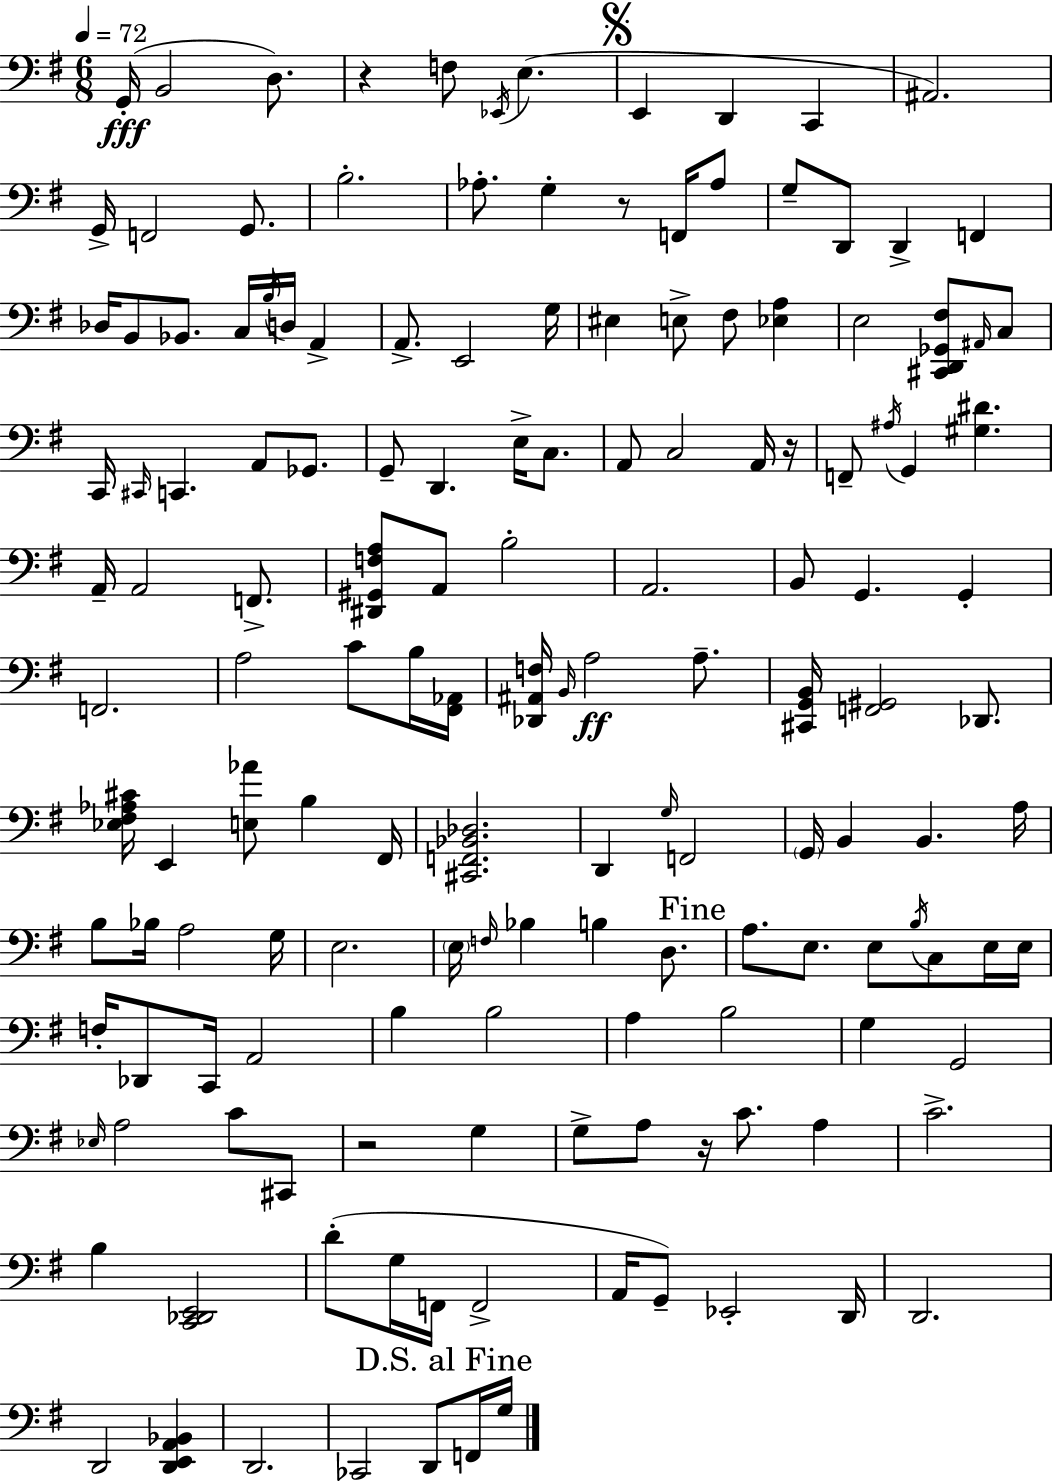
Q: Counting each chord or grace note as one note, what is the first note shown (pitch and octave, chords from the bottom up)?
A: G2